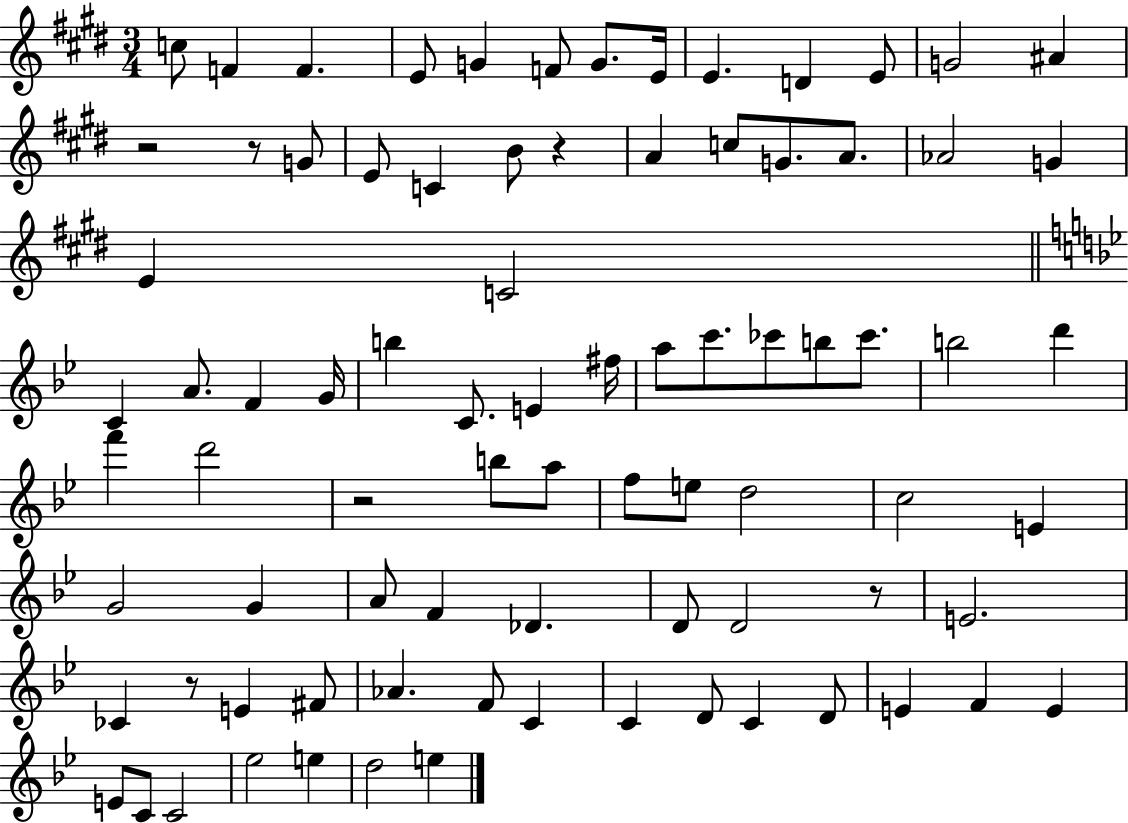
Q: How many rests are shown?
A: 6